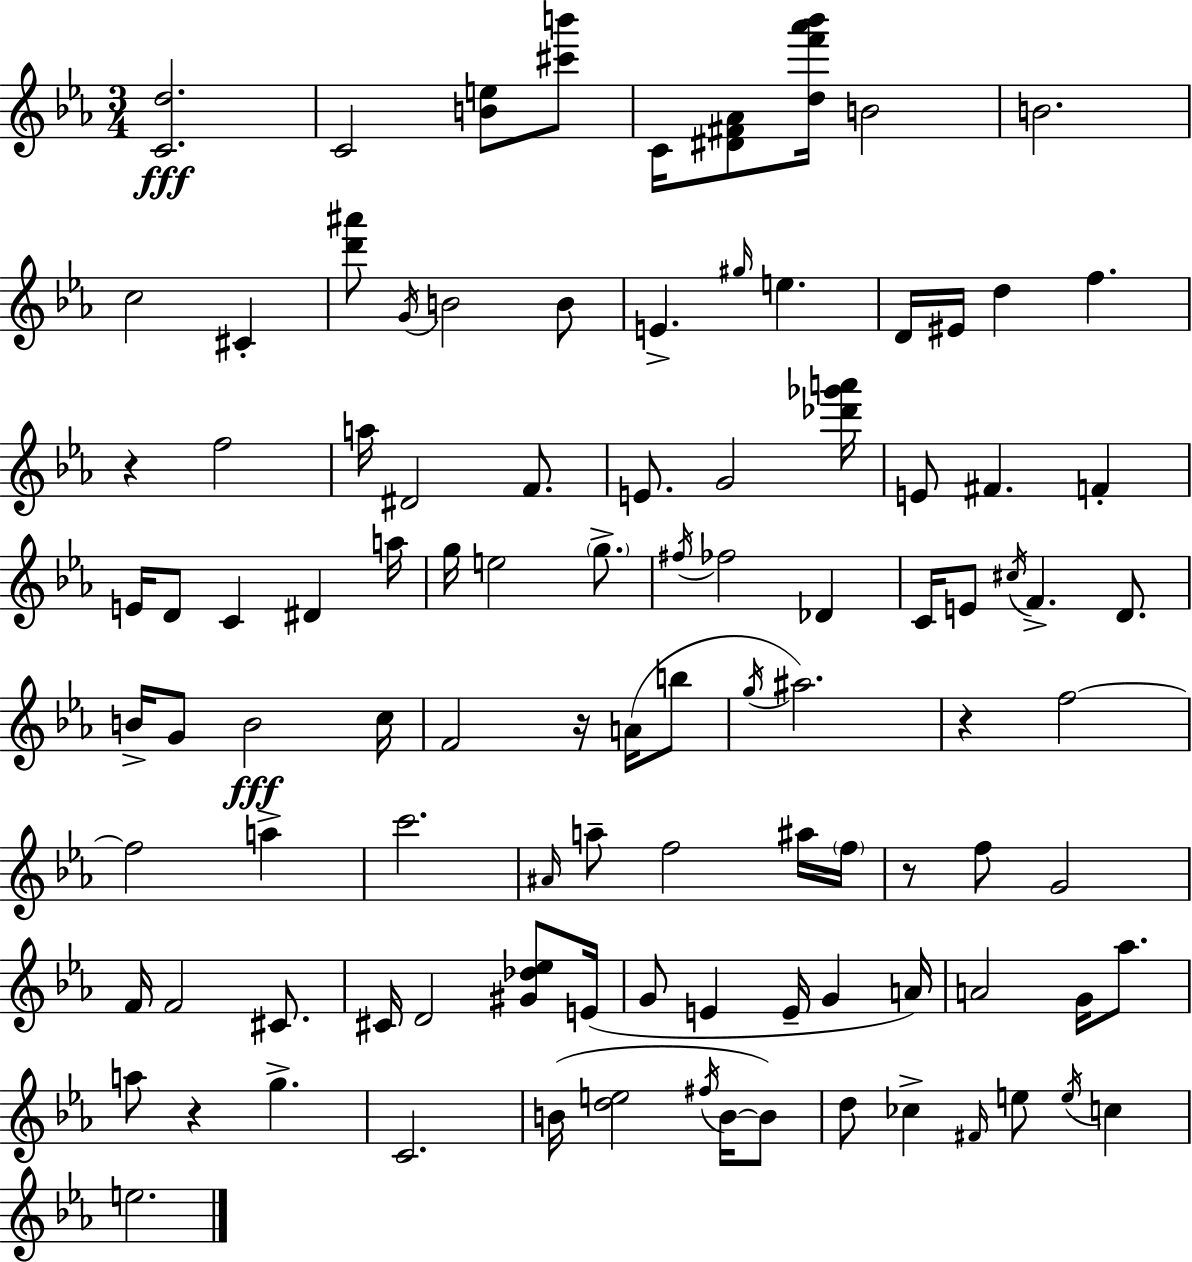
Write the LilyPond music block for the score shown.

{
  \clef treble
  \numericTimeSignature
  \time 3/4
  \key ees \major
  <c' d''>2.\fff | c'2 <b' e''>8 <cis''' b'''>8 | c'16 <dis' fis' aes'>8 <d'' f''' aes''' bes'''>16 b'2 | b'2. | \break c''2 cis'4-. | <d''' ais'''>8 \acciaccatura { g'16 } b'2 b'8 | e'4.-> \grace { gis''16 } e''4. | d'16 eis'16 d''4 f''4. | \break r4 f''2 | a''16 dis'2 f'8. | e'8. g'2 <des''' ges''' a'''>16 | e'8 fis'4. f'4-. | \break e'16 d'8 c'4 dis'4 a''16 | g''16 e''2 \parenthesize g''8.-> | \acciaccatura { fis''16 } fes''2 des'4 | c'16 e'8 \acciaccatura { cis''16 } f'4.-> d'8. | \break b'16-> g'8 b'2\fff c''16 | f'2 r16 a'16( b''8 | \acciaccatura { g''16 } ais''2.) | r4 f''2~ | \break f''2 a''4-> | c'''2. | \grace { ais'16 } a''8-- f''2 ais''16 \parenthesize f''16 | r8 f''8 g'2 | \break f'16 f'2 cis'8. | cis'16 d'2 <gis' des'' ees''>8 e'16( | g'8 e'4 e'16-- g'4 a'16) | a'2 g'16 aes''8. | \break a''8 r4 g''4.-> | c'2. | b'16( <d'' e''>2 \acciaccatura { fis''16 } b'16~ b'8) | d''8 ces''4-> \grace { fis'16 } e''8 \acciaccatura { e''16 } c''4 | \break e''2. | \bar "|."
}